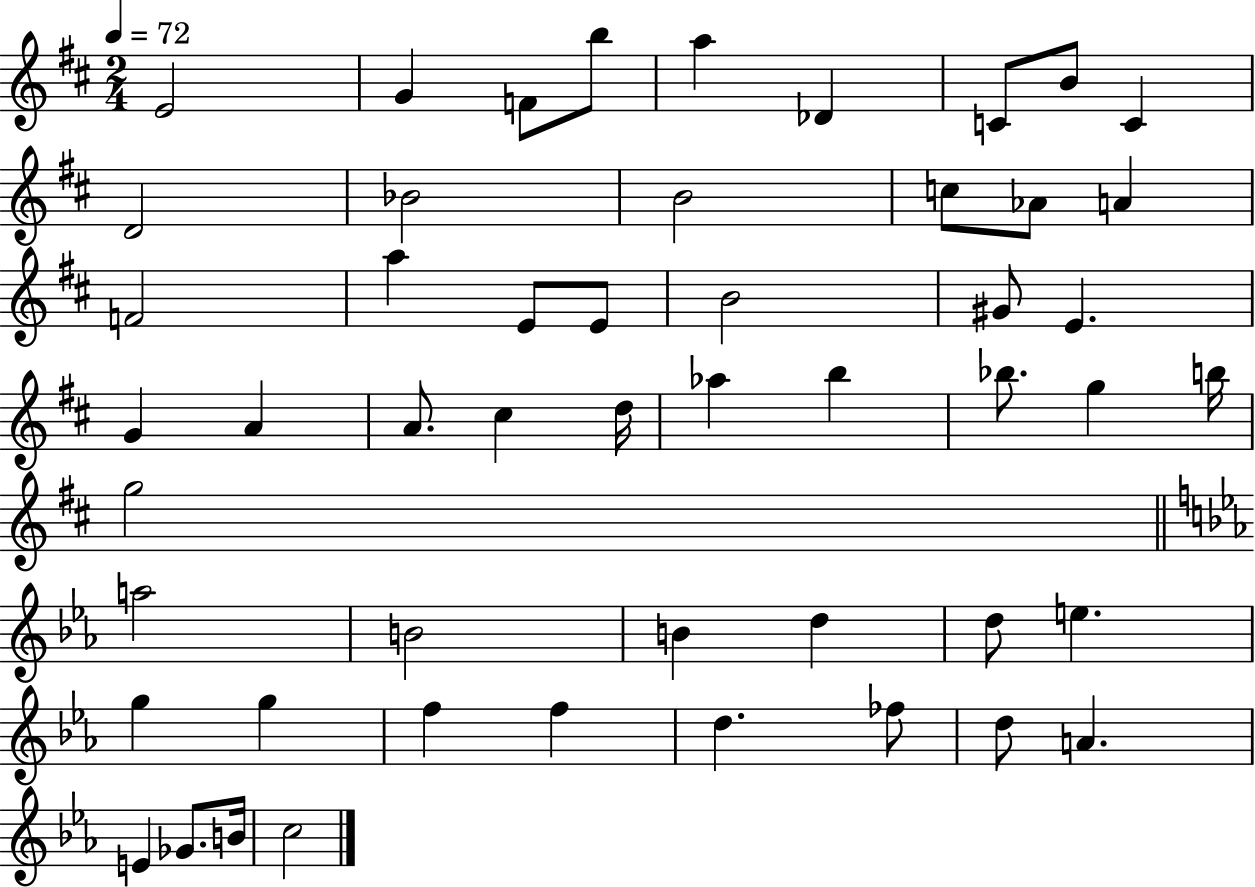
X:1
T:
M:2/4
L:1/8
Q:1/4=72
K:D
E4 | G2 =F b | a2 _D2 | =C B =C2 |
D4 | _B4 | B4 | =c _A =A2 |
=F4 | a2 E E | B4 | ^G E3 |
G2 A2 | A3/2 c2 d/2 | _a2 b2 | _b3/2 g2 =b/2 |
g4 ||
K:Cm
=a4 | =B4 | =B2 d2 | d =e3 |
g2 g2 | f2 f2 | d3 _f | d =A3 |
=E2 _G3/2 =B/2 | c4 |]